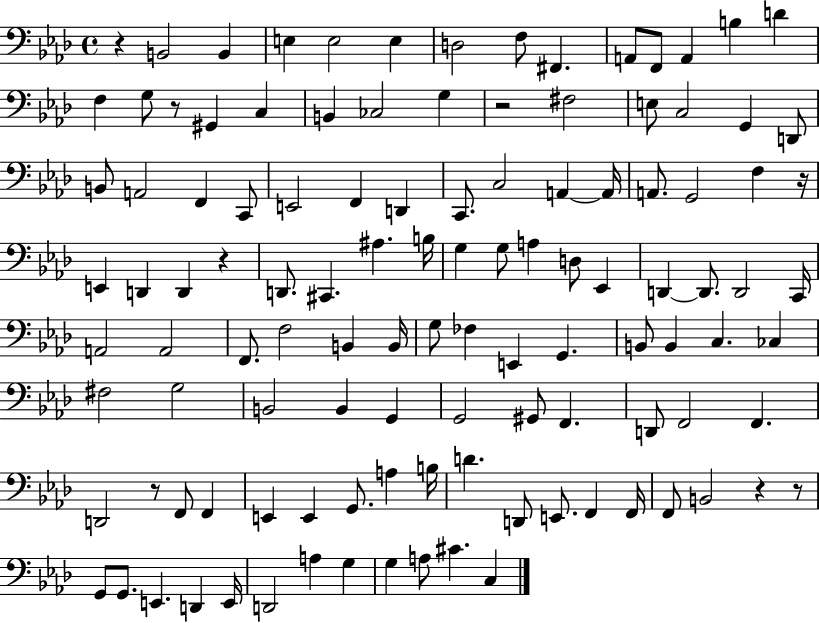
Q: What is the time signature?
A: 4/4